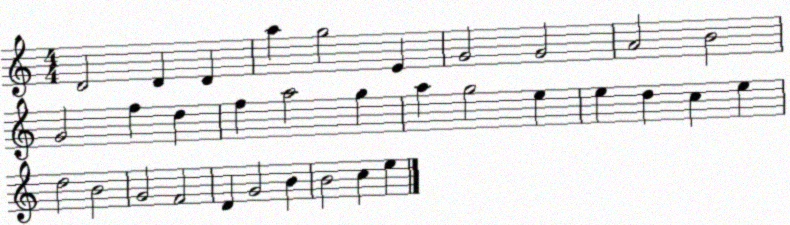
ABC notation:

X:1
T:
M:4/4
L:1/8
K:C
D4 D2 D2 | a2 g4 E2 | G4 G4 | A4 B4 |
G4 f2 d2 | f2 a4 g2 | a2 g4 e2 | e2 d2 c2 e2 |
d4 B4 | G4 F4 | D2 G4 B2 | B4 c2 e2 |]